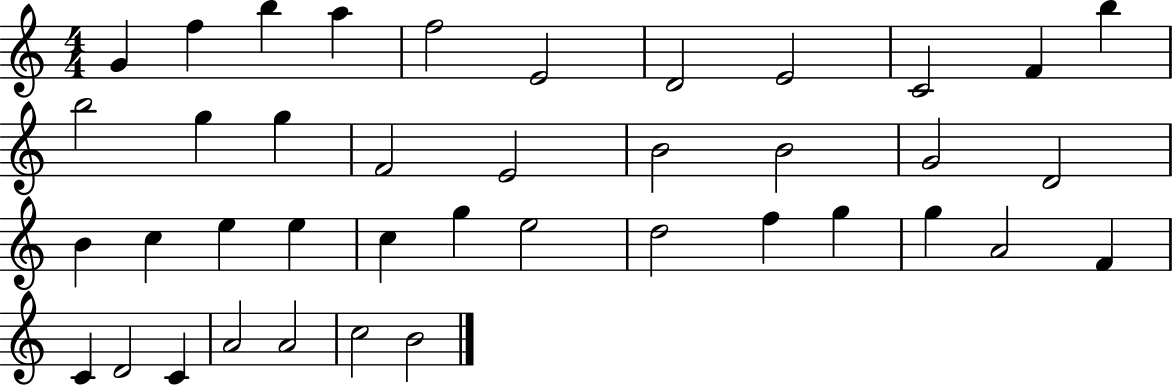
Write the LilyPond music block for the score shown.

{
  \clef treble
  \numericTimeSignature
  \time 4/4
  \key c \major
  g'4 f''4 b''4 a''4 | f''2 e'2 | d'2 e'2 | c'2 f'4 b''4 | \break b''2 g''4 g''4 | f'2 e'2 | b'2 b'2 | g'2 d'2 | \break b'4 c''4 e''4 e''4 | c''4 g''4 e''2 | d''2 f''4 g''4 | g''4 a'2 f'4 | \break c'4 d'2 c'4 | a'2 a'2 | c''2 b'2 | \bar "|."
}